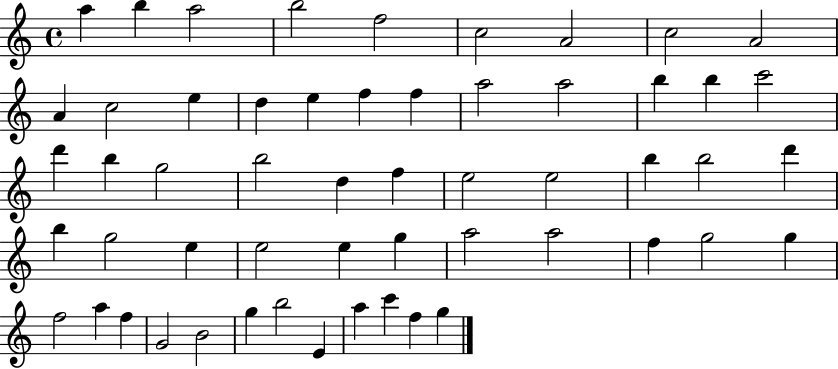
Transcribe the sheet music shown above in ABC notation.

X:1
T:
M:C
L:1/8
K:C
a2 b2 a4 | b4 f4 | c4 A4 | c4 A4 |
A2 c4 e2 | d2 e2 f2 f2 | a4 a4 | b2 b2 c'4 |
d'2 b2 g4 | b4 d2 f2 | e4 e4 | b2 b4 d'2 |
b2 g4 e2 | e4 e2 g2 | a4 a4 | f2 g4 g2 |
f4 a2 f2 | G4 B4 | g2 b4 E2 | a2 c'2 f2 g2 |]